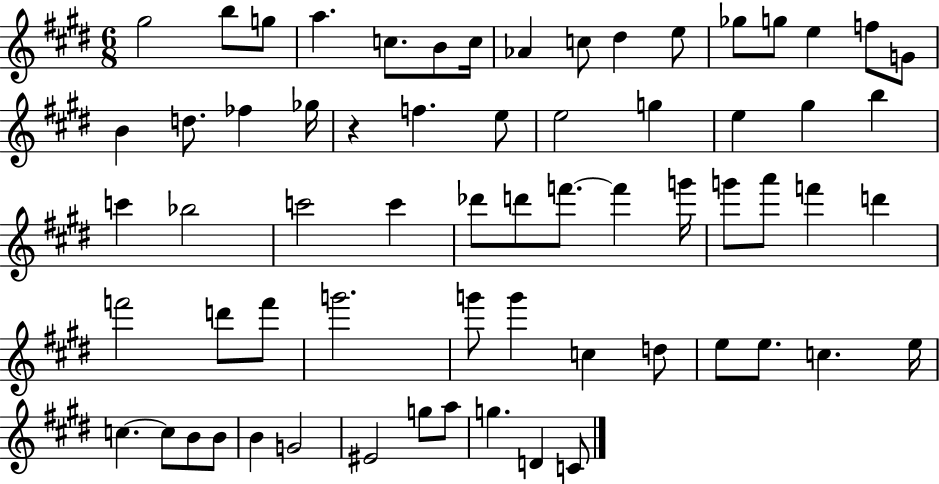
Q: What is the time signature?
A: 6/8